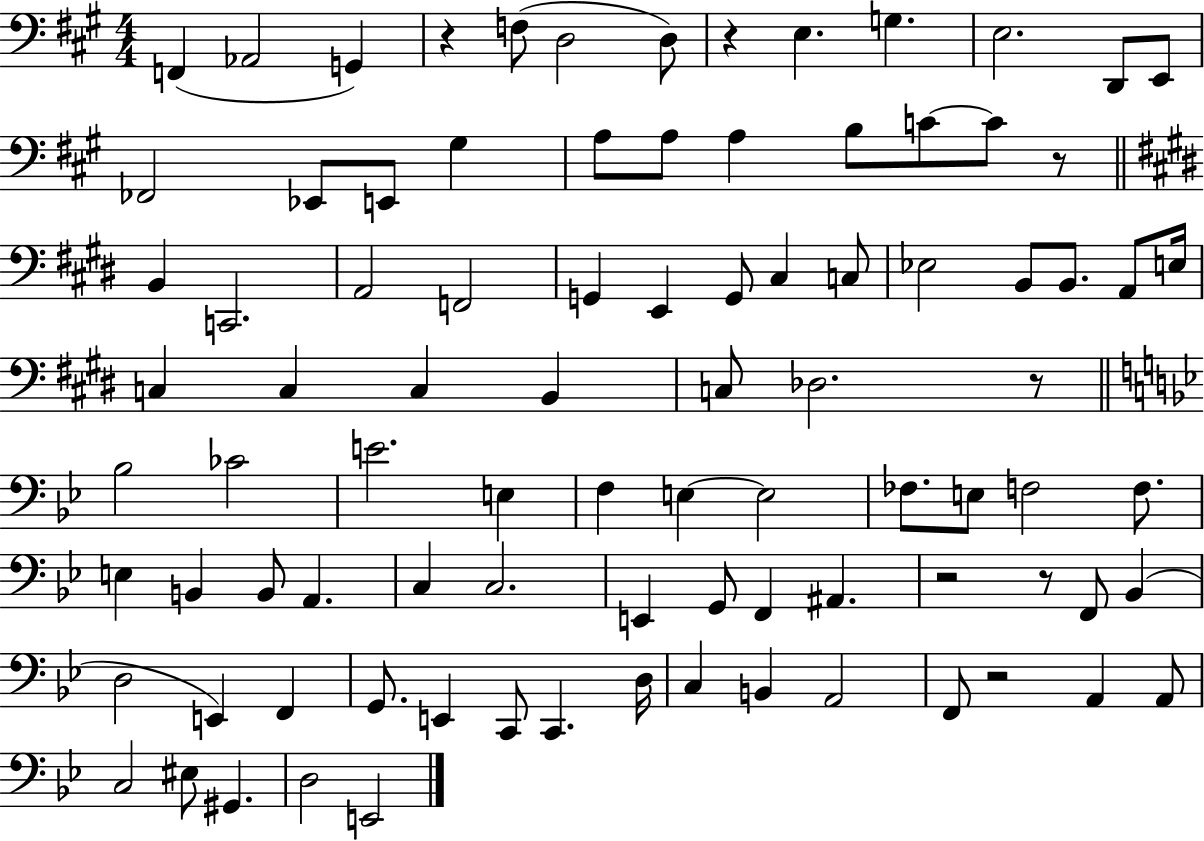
X:1
T:
M:4/4
L:1/8
K:A clef=bass
(=F,,2 _A,,4 =G,,2) | z2 (=F, D,4 D,) | z2 E,3 =G,3 | E,6 D,, E,, |
_F,,4 _E,, =E,, G,2 | A, A, A,2 B, =C- =C z ||
K:E clef=bass
B,,2 =C,,6 | A,,4 =F,,4 | =G,,2 E,,2 =G,, C,2 =C, | _E,4 B,, B,,3/2 A,, =E,/2 |
=C,2 =C,2 =C,2 B,,2 | =C, _D,6 z ||
K:Bb clef=bass
B,4 _C4 | =E6 =E,2 | F,2 =E,2- =E,4 | _F,3/2 =E, =F,4 =F,3/2 |
=E,2 =B,,2 =B,, A,,3 | C,2 C,6 | =E,,2 G,, F,,2 ^A,,3 | z4 z F,, (B,,2 |
D,4 =E,,2) F,,2 | G,,3/2 =E,,2 C,, C,,3 D,/2 | C,2 =B,,2 A,,4 | F,, z4 A,,2 A,, |
C,4 ^E, ^G,,3 | D,4 =E,,4 |]